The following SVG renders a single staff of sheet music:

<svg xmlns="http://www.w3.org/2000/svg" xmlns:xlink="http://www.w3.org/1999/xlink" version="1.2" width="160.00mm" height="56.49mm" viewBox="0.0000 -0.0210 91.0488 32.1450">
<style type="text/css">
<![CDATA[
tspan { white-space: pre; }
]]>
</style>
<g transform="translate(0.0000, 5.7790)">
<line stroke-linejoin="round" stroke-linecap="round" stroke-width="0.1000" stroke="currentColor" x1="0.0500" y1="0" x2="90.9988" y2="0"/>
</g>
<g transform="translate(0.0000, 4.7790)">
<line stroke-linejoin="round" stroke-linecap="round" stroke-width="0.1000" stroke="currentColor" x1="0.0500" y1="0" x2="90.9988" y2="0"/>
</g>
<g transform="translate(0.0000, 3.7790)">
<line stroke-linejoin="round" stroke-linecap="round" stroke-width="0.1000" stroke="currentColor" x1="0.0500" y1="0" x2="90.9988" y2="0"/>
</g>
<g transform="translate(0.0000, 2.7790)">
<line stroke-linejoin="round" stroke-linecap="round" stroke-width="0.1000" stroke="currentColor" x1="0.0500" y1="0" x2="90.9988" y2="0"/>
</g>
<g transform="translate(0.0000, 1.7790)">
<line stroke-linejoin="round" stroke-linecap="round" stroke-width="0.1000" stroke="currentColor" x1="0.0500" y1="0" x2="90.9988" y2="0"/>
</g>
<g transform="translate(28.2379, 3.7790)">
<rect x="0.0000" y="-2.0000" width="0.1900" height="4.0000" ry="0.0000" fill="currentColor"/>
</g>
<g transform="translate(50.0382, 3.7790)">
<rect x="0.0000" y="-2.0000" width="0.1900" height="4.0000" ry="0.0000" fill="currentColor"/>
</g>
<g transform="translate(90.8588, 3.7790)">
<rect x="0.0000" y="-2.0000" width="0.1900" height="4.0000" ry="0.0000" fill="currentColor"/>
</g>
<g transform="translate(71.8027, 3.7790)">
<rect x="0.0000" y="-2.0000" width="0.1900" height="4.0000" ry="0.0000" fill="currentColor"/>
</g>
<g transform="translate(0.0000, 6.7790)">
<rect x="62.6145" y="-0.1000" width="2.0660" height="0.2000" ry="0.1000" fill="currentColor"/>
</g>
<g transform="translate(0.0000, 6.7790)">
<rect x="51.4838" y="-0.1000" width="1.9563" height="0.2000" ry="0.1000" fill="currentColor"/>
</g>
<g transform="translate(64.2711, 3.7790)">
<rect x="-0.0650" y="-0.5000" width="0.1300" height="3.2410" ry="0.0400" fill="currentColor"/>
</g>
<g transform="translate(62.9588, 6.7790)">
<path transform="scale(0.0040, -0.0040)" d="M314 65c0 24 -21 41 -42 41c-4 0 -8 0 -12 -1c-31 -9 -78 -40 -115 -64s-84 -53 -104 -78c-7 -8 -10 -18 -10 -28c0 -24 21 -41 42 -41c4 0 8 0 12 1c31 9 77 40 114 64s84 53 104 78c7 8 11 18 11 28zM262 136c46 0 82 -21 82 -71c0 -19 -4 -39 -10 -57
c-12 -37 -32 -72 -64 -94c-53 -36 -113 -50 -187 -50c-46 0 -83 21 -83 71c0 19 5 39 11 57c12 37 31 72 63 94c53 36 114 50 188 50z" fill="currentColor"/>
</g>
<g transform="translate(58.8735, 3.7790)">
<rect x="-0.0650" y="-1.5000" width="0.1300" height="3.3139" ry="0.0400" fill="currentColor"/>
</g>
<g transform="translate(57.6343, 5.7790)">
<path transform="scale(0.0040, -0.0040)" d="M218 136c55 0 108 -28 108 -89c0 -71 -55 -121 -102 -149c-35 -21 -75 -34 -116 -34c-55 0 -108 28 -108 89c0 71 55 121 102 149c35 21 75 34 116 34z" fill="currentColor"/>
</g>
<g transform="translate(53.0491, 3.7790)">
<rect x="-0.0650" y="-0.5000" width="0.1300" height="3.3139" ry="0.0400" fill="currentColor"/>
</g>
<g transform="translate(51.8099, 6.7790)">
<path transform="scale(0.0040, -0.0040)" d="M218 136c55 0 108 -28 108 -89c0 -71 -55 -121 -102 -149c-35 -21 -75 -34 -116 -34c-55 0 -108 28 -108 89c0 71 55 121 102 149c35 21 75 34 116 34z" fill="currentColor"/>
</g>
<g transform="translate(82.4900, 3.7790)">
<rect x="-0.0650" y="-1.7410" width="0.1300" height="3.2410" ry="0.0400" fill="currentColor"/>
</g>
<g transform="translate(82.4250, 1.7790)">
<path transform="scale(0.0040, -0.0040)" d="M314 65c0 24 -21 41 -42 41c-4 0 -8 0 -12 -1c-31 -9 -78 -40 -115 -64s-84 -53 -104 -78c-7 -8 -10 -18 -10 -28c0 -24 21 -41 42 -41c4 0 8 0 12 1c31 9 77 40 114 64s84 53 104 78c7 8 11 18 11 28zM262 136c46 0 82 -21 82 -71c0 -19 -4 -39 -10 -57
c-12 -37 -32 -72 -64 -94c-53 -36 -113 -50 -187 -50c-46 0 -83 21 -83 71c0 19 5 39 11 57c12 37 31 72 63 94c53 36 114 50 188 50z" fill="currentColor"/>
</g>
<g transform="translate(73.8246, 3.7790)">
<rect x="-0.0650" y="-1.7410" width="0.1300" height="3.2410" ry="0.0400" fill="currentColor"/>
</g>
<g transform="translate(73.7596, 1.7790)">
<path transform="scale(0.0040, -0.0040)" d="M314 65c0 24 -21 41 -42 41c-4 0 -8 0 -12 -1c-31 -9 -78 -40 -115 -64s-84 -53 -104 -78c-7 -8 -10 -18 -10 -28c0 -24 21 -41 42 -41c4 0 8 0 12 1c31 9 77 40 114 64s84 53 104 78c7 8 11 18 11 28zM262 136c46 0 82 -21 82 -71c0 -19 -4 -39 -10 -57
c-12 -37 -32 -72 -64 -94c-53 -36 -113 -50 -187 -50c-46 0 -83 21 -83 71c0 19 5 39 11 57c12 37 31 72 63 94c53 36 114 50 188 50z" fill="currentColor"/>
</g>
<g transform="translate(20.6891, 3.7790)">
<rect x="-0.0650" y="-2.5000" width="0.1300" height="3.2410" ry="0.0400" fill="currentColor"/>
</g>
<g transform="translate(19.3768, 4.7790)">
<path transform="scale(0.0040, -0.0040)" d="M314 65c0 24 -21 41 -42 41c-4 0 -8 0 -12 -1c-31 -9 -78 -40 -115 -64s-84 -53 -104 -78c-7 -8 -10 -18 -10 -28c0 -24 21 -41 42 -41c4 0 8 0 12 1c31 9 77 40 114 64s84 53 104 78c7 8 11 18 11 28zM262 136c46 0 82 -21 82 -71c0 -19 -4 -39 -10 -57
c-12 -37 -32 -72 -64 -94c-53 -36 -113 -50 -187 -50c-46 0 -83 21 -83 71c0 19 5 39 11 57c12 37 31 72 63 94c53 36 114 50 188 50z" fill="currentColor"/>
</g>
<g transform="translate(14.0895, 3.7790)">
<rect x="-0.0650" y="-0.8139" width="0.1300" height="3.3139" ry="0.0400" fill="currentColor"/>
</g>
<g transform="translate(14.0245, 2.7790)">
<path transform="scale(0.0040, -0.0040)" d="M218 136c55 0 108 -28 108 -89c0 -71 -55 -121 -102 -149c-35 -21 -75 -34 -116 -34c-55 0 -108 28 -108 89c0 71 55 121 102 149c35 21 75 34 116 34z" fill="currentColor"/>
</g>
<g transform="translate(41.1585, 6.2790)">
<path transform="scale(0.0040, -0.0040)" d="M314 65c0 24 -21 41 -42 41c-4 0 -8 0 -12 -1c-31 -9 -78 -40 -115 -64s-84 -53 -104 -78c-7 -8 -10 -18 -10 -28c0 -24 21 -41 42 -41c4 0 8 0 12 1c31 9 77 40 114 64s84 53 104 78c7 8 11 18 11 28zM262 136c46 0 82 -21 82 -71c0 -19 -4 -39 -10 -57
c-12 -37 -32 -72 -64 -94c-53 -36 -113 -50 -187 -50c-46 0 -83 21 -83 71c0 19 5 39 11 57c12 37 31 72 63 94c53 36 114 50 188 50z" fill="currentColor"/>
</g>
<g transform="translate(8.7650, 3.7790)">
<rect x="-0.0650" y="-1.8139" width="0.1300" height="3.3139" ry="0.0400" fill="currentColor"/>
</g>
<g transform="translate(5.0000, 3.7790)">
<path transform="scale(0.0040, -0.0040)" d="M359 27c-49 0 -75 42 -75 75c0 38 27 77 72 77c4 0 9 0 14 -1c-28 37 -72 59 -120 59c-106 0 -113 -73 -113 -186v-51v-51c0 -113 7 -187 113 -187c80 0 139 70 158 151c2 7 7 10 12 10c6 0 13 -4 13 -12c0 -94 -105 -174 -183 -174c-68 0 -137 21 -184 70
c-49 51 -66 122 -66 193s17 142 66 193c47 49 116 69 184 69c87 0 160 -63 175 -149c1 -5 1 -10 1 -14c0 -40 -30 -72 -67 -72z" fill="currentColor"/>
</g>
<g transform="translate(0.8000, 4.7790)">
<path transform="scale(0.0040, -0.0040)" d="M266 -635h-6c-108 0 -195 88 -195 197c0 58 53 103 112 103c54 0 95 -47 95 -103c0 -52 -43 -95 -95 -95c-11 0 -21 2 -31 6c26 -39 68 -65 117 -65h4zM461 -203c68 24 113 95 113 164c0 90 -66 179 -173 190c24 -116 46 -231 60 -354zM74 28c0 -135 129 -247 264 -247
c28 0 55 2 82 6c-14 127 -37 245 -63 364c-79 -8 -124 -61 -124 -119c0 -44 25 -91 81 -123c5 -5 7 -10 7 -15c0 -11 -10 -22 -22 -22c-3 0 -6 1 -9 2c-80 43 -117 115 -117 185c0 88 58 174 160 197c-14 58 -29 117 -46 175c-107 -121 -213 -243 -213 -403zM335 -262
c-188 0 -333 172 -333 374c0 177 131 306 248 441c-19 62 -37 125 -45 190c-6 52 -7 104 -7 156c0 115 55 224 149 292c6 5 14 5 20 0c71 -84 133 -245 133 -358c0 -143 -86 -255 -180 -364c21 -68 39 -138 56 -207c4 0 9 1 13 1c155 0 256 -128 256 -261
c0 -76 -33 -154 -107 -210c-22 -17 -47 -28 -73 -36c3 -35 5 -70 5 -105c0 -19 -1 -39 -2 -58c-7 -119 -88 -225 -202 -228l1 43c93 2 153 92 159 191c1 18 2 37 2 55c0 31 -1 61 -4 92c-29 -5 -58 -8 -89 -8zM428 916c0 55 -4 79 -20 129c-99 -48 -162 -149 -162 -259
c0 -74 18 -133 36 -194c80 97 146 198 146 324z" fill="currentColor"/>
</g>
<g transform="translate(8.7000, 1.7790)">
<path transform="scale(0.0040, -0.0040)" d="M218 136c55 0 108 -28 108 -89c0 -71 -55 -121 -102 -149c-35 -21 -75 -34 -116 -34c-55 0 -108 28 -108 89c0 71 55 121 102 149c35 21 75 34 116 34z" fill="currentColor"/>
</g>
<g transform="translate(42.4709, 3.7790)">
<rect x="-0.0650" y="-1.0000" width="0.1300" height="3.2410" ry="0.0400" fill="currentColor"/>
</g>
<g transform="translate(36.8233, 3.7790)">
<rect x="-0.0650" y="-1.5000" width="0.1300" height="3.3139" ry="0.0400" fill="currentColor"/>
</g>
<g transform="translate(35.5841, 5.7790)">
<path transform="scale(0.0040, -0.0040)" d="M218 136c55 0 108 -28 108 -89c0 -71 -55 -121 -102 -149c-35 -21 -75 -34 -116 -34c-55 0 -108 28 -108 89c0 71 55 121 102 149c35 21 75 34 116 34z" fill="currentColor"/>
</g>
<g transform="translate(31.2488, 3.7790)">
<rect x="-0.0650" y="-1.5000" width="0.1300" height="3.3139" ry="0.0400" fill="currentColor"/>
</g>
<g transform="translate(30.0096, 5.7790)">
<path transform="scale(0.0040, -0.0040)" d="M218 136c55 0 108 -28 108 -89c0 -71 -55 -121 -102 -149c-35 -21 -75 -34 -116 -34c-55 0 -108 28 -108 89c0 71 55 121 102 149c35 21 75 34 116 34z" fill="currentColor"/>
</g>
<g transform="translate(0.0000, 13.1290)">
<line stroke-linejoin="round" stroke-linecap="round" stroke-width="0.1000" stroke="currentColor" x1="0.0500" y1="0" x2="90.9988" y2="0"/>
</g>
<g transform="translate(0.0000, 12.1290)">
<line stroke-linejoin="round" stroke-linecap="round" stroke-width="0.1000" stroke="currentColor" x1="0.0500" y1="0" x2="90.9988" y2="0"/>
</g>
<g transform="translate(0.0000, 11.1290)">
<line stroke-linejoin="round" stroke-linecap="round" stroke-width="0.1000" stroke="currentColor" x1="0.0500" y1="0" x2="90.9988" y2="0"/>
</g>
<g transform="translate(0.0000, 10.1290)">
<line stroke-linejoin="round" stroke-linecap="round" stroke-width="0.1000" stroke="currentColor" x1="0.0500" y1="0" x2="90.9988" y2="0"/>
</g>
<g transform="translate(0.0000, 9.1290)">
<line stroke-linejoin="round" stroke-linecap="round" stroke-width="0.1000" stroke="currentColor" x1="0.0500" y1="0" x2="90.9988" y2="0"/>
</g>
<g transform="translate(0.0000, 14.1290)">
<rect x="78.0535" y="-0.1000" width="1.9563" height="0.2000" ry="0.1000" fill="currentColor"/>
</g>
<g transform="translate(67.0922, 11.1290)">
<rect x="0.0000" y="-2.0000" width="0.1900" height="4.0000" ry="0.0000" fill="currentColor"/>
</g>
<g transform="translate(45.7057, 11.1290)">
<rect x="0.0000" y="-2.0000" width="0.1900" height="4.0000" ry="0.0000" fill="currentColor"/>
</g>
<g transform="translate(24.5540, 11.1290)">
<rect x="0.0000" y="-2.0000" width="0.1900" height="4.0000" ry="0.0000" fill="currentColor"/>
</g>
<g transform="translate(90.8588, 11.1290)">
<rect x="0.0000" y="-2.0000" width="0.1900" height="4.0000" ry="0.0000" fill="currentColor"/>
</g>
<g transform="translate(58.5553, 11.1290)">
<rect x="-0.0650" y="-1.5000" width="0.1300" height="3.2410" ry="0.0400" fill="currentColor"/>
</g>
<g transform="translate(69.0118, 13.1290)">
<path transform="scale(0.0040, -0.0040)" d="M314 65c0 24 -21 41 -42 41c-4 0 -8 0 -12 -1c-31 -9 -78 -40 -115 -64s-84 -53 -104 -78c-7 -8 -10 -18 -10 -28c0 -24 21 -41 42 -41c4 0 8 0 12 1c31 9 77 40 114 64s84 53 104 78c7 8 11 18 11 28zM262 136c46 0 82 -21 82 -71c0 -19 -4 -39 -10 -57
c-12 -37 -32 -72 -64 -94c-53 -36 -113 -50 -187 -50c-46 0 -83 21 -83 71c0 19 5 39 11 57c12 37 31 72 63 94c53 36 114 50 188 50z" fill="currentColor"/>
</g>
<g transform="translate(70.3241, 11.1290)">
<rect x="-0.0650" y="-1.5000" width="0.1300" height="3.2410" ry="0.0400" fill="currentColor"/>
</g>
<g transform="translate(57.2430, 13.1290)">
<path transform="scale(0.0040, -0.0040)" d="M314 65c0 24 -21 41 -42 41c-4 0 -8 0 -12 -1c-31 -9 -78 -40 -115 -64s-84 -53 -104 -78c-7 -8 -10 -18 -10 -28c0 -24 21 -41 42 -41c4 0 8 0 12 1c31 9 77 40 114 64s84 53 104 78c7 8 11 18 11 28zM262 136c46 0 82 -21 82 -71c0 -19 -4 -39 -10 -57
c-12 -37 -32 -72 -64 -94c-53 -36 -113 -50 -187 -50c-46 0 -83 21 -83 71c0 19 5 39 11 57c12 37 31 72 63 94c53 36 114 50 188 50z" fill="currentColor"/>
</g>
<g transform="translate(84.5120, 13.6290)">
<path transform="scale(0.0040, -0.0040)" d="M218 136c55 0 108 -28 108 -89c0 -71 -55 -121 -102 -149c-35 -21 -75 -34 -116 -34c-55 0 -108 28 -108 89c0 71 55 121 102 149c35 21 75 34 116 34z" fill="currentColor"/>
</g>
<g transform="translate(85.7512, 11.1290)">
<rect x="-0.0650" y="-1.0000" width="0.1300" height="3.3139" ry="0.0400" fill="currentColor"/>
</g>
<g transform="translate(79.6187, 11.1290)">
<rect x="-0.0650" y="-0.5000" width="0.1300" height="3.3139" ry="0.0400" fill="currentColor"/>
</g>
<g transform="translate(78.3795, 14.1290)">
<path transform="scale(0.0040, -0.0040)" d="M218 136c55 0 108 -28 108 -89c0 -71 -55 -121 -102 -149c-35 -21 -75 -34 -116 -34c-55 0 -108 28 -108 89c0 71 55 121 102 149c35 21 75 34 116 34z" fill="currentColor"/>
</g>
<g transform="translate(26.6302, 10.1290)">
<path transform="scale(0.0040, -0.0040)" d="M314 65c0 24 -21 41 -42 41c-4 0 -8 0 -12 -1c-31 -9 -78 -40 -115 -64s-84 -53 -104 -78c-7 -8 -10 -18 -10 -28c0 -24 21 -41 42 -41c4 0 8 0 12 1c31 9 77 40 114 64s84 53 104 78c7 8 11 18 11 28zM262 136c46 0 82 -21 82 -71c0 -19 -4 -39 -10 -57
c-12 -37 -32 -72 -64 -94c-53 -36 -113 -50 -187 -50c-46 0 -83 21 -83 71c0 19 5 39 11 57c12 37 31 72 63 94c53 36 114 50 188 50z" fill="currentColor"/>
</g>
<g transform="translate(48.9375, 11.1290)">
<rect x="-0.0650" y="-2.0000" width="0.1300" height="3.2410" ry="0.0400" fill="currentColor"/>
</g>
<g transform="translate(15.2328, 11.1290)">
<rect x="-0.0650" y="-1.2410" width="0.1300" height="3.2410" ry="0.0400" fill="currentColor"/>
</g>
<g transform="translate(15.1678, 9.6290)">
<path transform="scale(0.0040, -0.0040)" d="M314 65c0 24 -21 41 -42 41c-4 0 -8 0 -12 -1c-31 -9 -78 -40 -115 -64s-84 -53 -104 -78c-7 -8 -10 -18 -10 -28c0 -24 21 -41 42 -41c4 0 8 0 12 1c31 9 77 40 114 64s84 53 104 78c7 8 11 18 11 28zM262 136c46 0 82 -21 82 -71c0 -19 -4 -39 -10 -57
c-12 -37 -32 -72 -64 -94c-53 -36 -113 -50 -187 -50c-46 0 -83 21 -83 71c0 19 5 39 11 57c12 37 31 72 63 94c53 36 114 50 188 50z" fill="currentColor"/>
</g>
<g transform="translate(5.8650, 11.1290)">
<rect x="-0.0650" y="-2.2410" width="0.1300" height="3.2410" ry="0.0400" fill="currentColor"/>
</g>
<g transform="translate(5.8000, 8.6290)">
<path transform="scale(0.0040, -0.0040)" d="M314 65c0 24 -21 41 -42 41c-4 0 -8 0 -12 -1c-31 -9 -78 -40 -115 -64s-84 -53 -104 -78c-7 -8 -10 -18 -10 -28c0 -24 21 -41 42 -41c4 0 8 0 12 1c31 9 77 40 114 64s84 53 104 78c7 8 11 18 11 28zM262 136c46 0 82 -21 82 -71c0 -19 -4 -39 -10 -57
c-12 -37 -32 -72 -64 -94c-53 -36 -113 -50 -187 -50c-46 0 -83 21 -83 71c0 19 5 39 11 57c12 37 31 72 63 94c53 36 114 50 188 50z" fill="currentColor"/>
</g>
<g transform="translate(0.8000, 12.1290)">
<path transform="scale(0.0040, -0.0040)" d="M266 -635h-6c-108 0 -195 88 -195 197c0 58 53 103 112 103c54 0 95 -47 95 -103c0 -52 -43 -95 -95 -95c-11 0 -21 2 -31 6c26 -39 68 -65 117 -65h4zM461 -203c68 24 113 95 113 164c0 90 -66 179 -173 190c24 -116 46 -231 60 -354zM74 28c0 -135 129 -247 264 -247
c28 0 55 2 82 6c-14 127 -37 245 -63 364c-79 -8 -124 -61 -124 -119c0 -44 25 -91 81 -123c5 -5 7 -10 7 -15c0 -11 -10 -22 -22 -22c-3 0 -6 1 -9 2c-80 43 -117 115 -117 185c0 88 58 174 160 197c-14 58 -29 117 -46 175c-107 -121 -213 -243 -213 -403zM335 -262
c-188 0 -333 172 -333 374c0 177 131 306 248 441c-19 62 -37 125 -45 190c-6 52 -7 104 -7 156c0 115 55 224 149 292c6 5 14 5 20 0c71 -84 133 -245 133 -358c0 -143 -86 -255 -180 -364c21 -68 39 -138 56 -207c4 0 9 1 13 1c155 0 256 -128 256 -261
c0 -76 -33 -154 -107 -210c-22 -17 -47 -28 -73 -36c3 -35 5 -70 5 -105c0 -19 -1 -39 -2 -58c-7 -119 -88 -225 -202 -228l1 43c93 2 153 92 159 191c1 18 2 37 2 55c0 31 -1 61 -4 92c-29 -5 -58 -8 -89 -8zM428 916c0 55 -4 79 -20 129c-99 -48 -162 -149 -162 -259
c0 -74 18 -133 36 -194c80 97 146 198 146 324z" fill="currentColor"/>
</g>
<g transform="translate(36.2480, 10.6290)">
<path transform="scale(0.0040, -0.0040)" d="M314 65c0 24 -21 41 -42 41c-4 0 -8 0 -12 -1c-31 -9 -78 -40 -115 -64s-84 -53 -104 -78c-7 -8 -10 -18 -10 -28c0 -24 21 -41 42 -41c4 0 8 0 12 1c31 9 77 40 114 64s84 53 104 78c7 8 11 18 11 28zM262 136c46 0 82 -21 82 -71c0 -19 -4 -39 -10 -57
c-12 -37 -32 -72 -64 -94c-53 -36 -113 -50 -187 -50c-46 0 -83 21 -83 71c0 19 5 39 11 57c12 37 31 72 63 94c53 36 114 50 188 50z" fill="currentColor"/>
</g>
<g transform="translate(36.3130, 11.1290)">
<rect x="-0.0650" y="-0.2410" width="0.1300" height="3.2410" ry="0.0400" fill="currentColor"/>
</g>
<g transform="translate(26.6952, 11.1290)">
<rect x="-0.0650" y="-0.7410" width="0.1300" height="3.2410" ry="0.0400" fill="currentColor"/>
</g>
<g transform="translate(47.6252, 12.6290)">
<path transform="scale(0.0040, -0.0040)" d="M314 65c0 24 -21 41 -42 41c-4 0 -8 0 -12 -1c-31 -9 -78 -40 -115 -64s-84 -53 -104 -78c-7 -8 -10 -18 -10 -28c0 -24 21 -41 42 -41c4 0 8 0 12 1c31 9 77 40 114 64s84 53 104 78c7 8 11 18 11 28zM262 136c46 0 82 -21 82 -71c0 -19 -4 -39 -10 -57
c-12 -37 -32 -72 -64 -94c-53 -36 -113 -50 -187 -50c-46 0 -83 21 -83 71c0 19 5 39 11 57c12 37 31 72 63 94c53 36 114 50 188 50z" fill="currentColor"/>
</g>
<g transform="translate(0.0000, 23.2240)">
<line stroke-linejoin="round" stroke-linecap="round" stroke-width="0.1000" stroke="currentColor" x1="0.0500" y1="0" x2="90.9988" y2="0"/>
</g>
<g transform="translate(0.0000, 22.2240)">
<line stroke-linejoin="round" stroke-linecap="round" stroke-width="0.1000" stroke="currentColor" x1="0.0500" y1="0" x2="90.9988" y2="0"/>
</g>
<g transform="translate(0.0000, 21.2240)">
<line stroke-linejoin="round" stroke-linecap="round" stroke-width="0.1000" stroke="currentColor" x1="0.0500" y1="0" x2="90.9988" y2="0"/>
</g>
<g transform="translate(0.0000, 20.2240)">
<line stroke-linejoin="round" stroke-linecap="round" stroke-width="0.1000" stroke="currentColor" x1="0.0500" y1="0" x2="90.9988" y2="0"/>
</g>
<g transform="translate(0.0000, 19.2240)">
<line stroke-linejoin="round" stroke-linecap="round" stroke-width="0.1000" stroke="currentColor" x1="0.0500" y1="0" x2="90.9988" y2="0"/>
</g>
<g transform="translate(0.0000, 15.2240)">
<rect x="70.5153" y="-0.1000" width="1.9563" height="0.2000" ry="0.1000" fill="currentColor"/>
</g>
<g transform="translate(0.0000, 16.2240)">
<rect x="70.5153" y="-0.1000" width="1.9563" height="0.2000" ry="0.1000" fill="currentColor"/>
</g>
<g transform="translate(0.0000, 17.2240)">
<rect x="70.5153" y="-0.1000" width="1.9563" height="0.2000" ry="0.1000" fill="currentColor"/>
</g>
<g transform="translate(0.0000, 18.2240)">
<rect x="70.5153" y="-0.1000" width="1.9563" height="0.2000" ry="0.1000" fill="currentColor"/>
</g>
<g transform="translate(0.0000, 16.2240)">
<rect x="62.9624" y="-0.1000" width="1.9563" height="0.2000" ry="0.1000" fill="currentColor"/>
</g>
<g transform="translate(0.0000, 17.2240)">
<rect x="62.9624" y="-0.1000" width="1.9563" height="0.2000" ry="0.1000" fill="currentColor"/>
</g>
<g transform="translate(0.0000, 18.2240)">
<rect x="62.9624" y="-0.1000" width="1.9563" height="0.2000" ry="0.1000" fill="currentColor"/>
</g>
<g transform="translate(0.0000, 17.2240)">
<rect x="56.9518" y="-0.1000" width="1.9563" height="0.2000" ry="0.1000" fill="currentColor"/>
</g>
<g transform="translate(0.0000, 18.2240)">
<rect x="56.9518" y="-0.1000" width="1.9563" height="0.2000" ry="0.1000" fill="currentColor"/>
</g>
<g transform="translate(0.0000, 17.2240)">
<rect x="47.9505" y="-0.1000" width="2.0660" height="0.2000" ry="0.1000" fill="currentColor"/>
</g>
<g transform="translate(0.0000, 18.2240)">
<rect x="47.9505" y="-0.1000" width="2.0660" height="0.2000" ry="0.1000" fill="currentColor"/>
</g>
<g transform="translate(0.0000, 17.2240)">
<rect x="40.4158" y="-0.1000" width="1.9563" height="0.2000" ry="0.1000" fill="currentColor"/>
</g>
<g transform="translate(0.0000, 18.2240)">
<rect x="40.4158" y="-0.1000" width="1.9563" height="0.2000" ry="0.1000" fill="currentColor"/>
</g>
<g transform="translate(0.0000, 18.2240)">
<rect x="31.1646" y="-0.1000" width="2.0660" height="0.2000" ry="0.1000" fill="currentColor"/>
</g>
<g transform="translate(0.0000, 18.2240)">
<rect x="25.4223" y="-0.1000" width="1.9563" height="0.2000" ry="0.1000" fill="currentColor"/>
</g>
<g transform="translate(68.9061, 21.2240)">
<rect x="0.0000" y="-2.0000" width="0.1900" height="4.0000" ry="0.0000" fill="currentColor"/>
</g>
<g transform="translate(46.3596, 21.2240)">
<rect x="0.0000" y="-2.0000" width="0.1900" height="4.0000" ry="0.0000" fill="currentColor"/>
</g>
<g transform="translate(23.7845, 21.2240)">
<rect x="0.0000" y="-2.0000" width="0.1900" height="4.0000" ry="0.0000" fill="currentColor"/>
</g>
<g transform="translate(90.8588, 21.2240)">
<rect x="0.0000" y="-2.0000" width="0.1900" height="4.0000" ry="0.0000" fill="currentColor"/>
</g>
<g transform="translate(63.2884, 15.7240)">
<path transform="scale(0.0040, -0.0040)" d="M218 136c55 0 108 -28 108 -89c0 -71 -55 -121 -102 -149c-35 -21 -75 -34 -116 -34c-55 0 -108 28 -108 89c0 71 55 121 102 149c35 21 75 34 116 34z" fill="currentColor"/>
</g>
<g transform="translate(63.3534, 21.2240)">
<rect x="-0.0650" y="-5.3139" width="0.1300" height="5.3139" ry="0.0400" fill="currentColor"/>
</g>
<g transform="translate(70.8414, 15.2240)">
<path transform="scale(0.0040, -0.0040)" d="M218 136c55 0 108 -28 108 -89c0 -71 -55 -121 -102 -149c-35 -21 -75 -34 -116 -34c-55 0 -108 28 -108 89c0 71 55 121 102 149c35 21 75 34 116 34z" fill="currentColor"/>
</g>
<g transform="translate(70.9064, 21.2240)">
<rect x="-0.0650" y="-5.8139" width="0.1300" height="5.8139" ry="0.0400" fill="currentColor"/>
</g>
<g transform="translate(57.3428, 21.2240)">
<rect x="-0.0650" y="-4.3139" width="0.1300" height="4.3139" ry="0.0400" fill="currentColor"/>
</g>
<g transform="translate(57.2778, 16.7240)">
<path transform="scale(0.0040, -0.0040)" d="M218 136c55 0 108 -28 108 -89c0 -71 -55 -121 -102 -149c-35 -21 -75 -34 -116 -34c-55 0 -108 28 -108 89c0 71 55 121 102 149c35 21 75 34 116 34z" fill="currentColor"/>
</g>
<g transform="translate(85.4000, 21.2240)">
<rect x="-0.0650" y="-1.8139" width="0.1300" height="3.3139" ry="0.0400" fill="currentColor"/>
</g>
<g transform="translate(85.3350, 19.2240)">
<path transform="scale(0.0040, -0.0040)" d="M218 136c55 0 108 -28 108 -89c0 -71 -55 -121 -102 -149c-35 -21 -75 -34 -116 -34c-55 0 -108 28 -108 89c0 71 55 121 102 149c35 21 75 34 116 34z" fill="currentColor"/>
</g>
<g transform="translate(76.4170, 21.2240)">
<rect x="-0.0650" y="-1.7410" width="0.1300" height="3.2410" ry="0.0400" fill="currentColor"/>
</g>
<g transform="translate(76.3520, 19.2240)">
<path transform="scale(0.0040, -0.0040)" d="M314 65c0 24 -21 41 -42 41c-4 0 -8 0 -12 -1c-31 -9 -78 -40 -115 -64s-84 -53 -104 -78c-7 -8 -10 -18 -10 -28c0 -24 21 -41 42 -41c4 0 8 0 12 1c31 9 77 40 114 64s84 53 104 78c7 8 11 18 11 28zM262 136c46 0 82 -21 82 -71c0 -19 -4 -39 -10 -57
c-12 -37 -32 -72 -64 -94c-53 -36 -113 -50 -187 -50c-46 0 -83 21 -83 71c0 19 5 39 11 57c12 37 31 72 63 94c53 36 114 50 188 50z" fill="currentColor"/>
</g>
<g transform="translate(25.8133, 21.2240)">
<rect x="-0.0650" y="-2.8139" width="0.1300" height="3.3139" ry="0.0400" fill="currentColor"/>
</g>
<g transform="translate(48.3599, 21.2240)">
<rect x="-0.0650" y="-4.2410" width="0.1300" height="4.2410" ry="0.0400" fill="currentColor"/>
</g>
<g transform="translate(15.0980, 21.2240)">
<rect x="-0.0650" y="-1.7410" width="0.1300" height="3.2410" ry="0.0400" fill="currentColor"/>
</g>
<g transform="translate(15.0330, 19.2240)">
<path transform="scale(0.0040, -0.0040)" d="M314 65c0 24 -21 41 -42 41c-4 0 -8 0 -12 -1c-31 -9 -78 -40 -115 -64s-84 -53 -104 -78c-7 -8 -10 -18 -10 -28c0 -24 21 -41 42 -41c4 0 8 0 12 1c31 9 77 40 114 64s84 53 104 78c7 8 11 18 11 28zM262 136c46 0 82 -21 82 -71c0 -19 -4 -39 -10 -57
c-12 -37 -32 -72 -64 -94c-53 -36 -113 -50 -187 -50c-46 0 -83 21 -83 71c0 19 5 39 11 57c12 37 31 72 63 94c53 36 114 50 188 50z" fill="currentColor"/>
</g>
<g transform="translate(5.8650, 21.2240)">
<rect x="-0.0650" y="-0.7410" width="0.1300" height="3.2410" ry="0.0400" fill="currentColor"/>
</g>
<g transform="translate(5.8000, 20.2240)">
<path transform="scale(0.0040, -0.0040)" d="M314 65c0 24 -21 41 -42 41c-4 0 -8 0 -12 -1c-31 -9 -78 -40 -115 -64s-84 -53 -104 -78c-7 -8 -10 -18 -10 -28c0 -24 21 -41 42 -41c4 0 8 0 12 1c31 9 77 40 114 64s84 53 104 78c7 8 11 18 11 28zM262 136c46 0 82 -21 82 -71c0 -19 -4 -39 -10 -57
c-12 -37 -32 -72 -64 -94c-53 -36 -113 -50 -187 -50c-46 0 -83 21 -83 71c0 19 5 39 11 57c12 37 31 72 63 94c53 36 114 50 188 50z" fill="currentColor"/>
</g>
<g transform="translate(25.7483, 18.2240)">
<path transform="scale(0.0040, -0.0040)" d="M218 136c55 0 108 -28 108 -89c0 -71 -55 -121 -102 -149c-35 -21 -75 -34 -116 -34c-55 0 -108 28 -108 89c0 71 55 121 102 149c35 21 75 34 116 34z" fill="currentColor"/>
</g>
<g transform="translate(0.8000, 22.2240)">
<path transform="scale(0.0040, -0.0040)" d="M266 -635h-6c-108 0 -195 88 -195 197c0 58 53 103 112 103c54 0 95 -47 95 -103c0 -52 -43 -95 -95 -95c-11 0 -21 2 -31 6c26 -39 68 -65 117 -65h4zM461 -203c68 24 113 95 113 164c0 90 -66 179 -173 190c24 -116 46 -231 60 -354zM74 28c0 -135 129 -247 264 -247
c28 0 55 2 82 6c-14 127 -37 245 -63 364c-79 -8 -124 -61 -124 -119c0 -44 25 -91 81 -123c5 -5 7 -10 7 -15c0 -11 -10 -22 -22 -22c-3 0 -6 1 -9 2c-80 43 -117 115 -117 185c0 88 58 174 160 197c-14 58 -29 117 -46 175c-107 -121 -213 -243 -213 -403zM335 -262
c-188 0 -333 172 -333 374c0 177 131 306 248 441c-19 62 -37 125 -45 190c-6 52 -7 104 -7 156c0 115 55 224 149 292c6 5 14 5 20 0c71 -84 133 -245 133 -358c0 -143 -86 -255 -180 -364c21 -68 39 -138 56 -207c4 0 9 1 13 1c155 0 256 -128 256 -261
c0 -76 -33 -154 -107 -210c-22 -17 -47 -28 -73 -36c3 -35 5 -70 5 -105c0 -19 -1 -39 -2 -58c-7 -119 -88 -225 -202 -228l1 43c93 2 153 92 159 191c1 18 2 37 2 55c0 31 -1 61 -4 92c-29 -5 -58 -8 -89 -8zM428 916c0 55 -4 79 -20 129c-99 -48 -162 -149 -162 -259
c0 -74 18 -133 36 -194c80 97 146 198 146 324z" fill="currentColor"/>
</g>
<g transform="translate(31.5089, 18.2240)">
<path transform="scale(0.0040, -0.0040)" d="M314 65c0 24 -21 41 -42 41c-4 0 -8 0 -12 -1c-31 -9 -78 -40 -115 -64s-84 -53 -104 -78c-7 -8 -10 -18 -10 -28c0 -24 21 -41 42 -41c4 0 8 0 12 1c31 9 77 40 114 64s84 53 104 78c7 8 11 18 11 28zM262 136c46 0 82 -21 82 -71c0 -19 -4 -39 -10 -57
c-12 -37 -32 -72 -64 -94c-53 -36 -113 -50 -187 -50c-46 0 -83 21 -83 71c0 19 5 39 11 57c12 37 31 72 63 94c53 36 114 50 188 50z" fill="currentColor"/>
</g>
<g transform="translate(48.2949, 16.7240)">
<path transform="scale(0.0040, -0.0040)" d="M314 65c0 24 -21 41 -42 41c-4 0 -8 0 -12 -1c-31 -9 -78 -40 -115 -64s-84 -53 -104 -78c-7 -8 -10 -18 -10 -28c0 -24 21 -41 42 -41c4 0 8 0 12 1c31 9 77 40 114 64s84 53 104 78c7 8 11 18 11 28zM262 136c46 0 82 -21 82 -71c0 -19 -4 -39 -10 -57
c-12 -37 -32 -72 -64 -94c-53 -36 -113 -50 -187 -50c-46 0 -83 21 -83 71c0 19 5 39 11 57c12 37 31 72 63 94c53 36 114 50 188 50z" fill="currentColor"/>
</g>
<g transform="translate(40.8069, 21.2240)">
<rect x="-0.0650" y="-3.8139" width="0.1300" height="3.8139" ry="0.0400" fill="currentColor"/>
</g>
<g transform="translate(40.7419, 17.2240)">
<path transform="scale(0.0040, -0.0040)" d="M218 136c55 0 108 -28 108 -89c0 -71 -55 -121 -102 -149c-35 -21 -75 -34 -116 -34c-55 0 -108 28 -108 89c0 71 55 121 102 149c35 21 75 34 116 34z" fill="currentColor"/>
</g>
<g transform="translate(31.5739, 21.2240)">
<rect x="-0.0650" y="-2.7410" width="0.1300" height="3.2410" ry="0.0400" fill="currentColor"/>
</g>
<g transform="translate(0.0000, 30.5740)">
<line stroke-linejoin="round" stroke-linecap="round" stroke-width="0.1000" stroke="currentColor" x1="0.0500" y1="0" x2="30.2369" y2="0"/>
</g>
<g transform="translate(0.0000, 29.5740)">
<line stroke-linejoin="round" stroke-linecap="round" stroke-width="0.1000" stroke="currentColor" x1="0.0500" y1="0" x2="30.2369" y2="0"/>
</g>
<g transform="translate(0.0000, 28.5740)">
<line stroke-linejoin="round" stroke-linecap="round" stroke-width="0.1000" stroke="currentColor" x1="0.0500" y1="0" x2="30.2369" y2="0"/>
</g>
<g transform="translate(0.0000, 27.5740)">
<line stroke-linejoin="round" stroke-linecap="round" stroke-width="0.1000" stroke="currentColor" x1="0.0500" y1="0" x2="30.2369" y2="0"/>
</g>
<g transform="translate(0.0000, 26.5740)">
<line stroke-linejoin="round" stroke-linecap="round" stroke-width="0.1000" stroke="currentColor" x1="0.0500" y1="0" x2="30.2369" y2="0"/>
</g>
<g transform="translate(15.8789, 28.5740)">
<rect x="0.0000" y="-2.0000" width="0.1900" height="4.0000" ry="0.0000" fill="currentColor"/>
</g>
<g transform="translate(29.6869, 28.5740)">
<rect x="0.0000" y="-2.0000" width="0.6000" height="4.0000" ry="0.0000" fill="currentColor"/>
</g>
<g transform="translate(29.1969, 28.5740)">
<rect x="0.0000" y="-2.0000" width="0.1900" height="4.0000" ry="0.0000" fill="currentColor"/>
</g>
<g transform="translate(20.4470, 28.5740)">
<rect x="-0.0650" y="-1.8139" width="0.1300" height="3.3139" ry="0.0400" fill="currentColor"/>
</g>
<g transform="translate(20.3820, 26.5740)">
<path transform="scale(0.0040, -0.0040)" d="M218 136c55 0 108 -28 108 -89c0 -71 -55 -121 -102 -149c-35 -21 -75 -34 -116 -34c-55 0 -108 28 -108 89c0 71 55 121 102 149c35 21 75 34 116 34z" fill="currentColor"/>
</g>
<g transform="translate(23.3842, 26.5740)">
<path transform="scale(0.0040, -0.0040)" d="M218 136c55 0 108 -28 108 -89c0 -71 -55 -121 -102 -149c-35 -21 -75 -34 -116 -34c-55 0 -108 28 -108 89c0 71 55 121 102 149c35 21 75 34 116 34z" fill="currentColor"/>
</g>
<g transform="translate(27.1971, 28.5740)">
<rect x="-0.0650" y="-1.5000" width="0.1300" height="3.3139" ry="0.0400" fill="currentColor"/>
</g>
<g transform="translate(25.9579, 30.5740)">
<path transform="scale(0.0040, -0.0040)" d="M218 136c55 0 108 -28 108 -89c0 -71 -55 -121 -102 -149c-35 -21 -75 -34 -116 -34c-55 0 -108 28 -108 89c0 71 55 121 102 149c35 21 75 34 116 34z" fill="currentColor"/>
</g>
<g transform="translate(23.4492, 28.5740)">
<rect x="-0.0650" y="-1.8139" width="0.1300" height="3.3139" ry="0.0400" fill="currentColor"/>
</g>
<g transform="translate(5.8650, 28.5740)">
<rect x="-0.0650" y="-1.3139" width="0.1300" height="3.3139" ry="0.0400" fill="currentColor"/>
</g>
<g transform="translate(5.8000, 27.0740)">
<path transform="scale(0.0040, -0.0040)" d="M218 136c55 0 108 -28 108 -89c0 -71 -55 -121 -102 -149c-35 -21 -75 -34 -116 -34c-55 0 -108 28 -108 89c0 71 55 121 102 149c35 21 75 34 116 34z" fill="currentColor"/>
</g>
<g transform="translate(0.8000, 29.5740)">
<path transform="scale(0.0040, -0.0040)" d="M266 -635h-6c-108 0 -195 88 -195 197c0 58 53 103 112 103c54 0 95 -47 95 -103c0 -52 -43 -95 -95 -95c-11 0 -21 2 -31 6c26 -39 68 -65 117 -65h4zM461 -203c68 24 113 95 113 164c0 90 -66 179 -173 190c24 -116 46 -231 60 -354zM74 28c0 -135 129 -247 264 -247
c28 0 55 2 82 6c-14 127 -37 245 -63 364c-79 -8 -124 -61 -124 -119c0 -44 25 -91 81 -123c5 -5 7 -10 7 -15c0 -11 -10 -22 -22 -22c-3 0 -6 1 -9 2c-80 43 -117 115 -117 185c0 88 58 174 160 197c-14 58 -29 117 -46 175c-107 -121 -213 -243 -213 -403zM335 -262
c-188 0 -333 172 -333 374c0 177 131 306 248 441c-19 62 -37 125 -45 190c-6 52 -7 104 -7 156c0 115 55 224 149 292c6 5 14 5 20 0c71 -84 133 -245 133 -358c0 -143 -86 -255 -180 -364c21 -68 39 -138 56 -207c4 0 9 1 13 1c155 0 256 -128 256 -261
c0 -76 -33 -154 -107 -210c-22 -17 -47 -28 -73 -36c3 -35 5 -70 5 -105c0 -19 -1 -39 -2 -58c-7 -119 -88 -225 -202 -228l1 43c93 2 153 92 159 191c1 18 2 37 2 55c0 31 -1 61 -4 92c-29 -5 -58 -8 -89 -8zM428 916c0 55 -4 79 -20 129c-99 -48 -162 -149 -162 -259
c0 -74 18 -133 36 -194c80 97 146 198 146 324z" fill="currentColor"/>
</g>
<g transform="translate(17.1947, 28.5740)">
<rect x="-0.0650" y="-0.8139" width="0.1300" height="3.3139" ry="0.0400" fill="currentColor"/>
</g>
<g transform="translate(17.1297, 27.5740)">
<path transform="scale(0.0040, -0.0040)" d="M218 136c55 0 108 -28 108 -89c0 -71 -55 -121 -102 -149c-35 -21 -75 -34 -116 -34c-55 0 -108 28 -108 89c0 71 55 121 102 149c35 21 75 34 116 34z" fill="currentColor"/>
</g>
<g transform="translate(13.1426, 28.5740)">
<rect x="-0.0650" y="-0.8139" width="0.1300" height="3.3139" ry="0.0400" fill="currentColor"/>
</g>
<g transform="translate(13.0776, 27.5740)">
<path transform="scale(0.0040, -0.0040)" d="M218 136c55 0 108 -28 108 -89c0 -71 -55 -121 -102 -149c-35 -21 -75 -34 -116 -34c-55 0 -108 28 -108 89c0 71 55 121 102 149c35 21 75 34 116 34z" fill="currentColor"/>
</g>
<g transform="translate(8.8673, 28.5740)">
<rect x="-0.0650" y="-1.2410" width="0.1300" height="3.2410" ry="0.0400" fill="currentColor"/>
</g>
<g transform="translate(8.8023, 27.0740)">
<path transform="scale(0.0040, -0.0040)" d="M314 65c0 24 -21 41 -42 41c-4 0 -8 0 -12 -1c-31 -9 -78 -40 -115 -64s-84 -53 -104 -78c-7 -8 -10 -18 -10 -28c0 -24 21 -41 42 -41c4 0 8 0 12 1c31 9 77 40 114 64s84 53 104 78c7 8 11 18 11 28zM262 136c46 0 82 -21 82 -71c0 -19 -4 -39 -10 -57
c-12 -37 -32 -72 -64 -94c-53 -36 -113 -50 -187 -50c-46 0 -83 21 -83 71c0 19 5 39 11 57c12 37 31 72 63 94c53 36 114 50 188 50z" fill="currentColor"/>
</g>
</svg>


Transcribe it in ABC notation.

X:1
T:
M:C
L:1/8
K:C
f2 d2 G4 | E2 E2 D4 | C2 E2 C4 | f4 f4 |
g4 e4 | d4 c4 | F4 E4 | E4 C2 D2 |
d4 f4 | a2 a4 c'2 | d'4 d'2 f'2 | g'2 f4 f2 |
e2 e4 d2 | d2 f2 f2 E2 |]